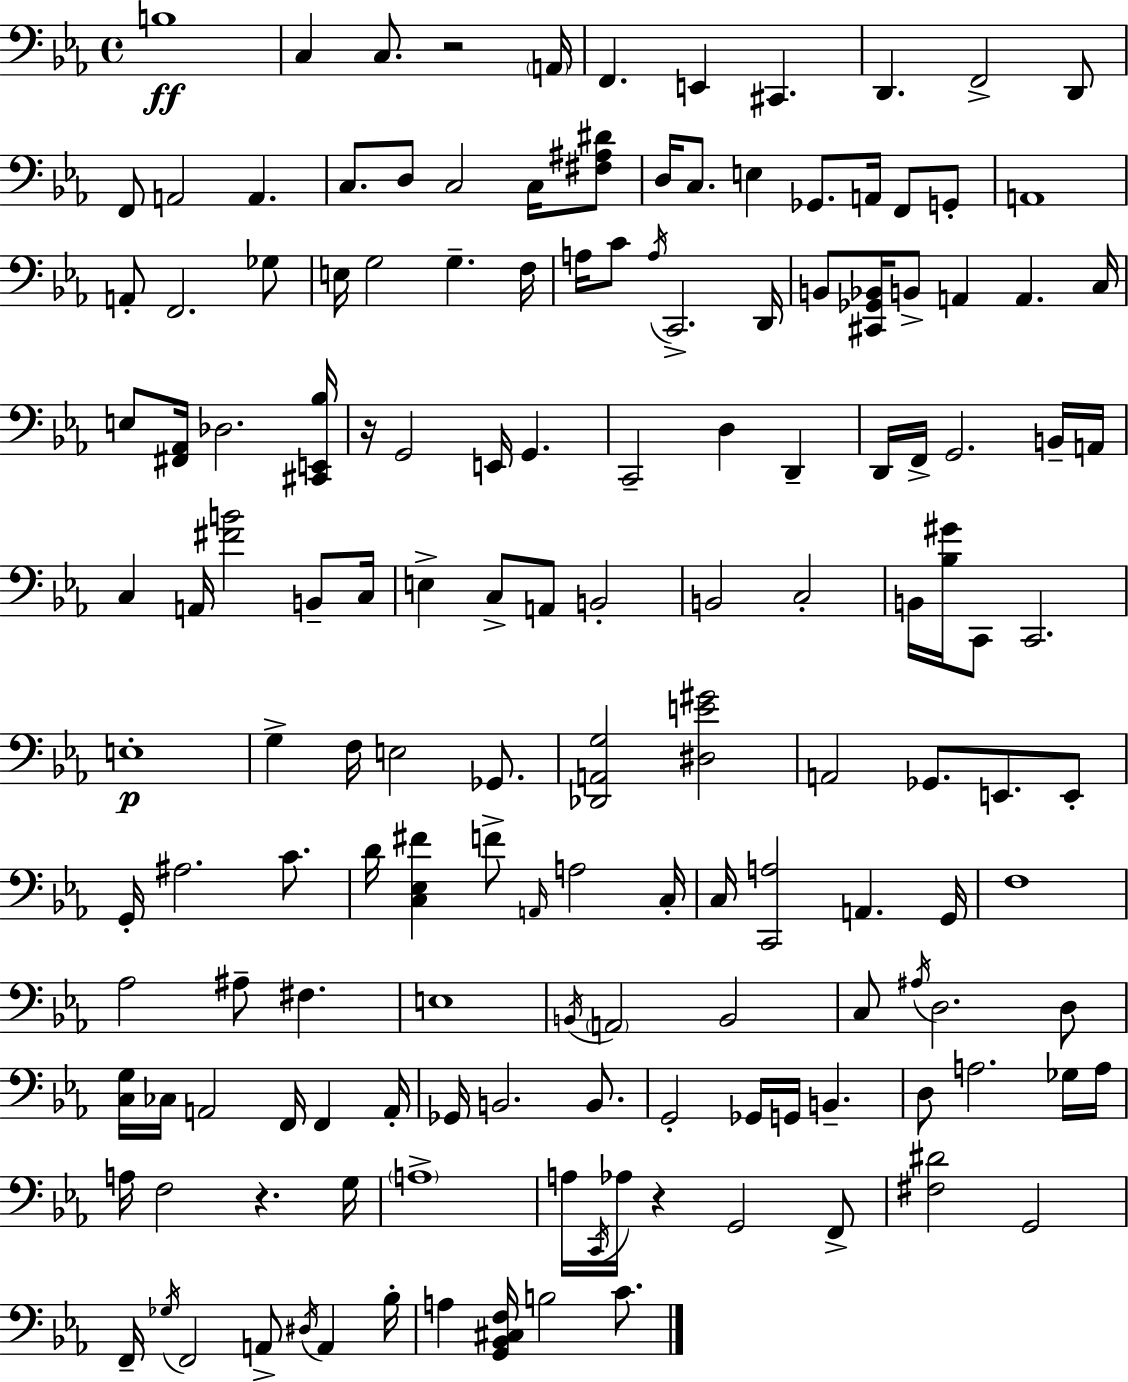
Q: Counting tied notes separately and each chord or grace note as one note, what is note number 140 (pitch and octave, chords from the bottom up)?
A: Gb3